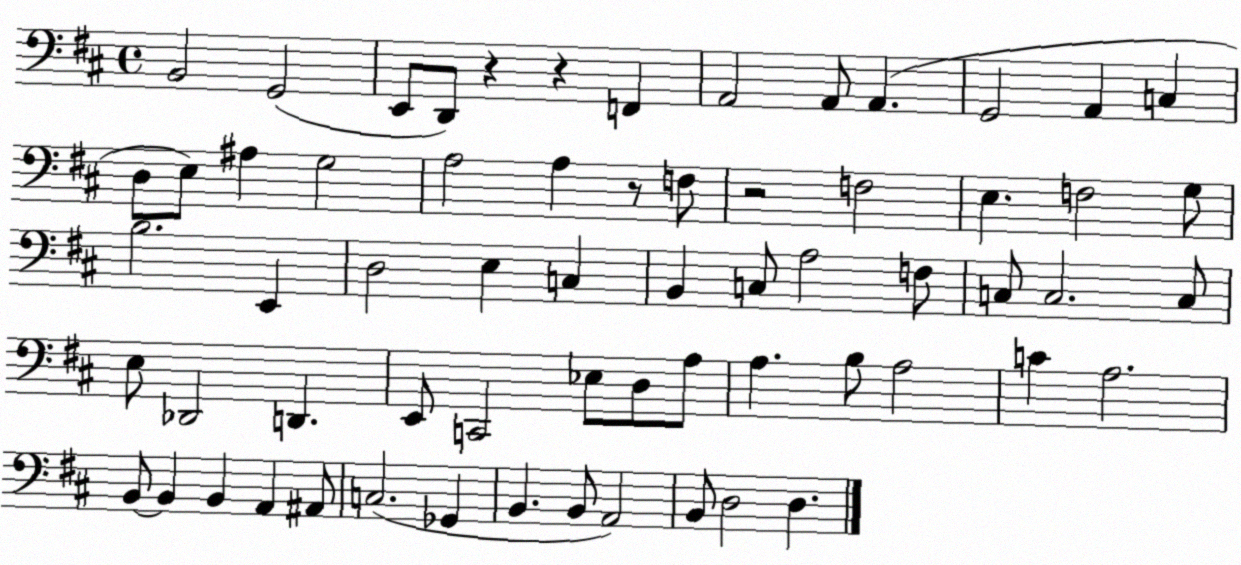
X:1
T:
M:C
L:1/8
K:D clef=bass
B,,4 (G,,4 | E,, D,,) z2 z2 =F,,2 | A,,4 A,, (A,,3 | G,,4 A,,2 =C,2 |
D, E,) ^A,2 G,4 | A,4 A,2 z =F, | z4 =F,4 | E,3 =F,4 G, |
B,6 E,,2 | D,4 E,2 =C,2 | B,,2 =C, A,4 =F, | =C, =C,6 =C, |
E, _D,,4 =D,,3 | E,, =C,,4 _E, D, A, | A,3 B, A,4 | =C2 A,6 |
B,,- B,,2 B,,2 A,,2 ^A,, | (=C,6 _G,,2 | B,,3 B,, A,,4) | B,, D,4 D,3 |]